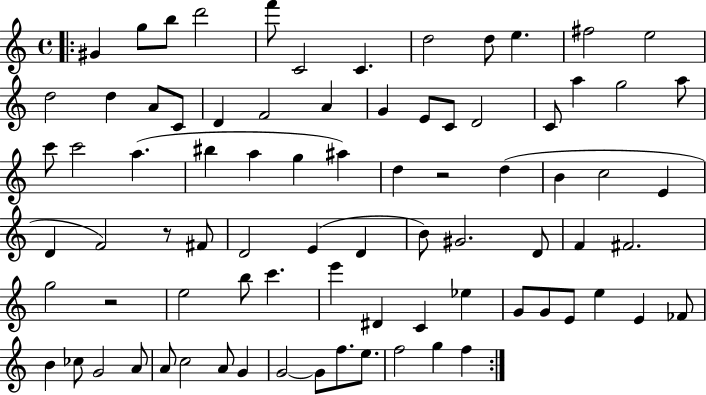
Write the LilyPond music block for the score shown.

{
  \clef treble
  \time 4/4
  \defaultTimeSignature
  \key c \major
  \repeat volta 2 { \bar ".|:" gis'4 g''8 b''8 d'''2 | f'''8 c'2 c'4. | d''2 d''8 e''4. | fis''2 e''2 | \break d''2 d''4 a'8 c'8 | d'4 f'2 a'4 | g'4 e'8 c'8 d'2 | c'8 a''4 g''2 a''8 | \break c'''8 c'''2 a''4.( | bis''4 a''4 g''4 ais''4) | d''4 r2 d''4( | b'4 c''2 e'4 | \break d'4 f'2) r8 fis'8 | d'2 e'4( d'4 | b'8) gis'2. d'8 | f'4 fis'2. | \break g''2 r2 | e''2 b''8 c'''4. | e'''4 dis'4 c'4 ees''4 | g'8 g'8 e'8 e''4 e'4 fes'8 | \break b'4 ces''8 g'2 a'8 | a'8 c''2 a'8 g'4 | g'2~ g'8 f''8. e''8. | f''2 g''4 f''4 | \break }
}